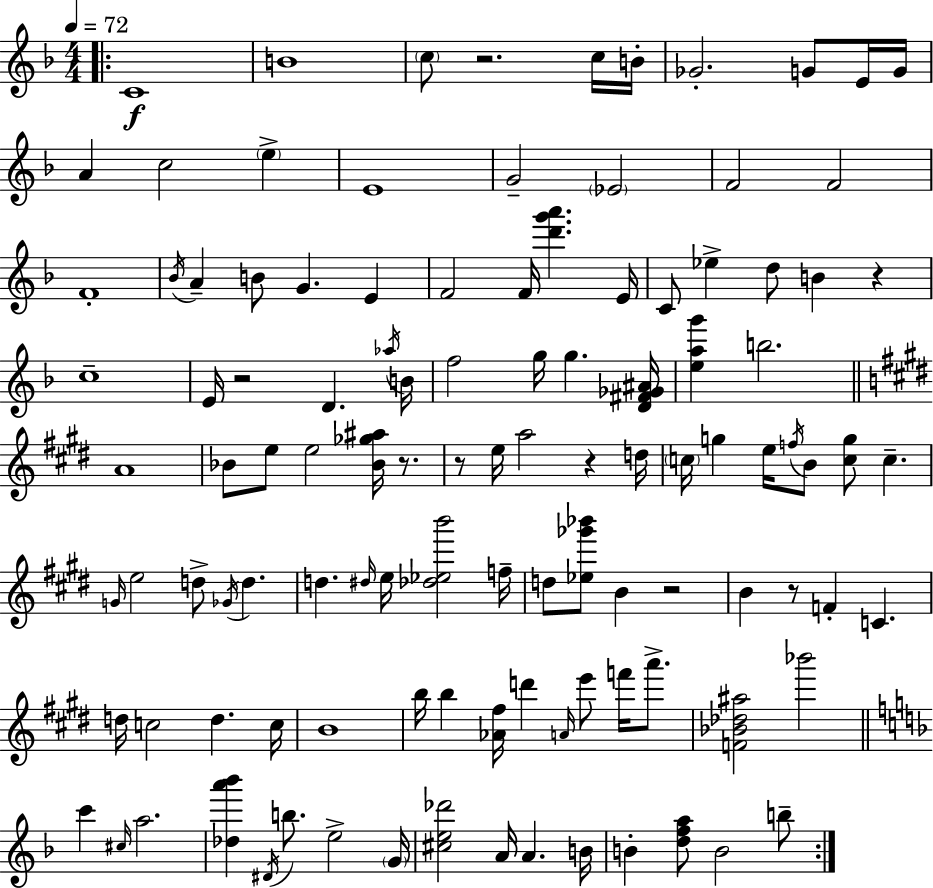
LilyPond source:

{
  \clef treble
  \numericTimeSignature
  \time 4/4
  \key f \major
  \tempo 4 = 72
  \repeat volta 2 { \bar ".|:" c'1\f | b'1 | \parenthesize c''8 r2. c''16 b'16-. | ges'2.-. g'8 e'16 g'16 | \break a'4 c''2 \parenthesize e''4-> | e'1 | g'2-- \parenthesize ees'2 | f'2 f'2 | \break f'1-. | \acciaccatura { bes'16 } a'4-- b'8 g'4. e'4 | f'2 f'16 <d''' g''' a'''>4. e'16 | c'8 ees''4-> d''8 b'4 r4 | \break c''1-- | e'16 r2 d'4. \acciaccatura { aes''16 } b'16 | f''2 g''16 g''4. <d' fis' ges' ais'>16 | <e'' a'' g'''>4 b''2. | \break \bar "||" \break \key e \major a'1 | bes'8 e''8 e''2 <bes' ges'' ais''>16 r8. | r8 e''16 a''2 r4 d''16 | \parenthesize c''16 g''4 e''16 \acciaccatura { f''16 } b'8 <c'' g''>8 c''4.-- | \break \grace { g'16 } e''2 d''8-> \acciaccatura { ges'16 } d''4. | d''4. \grace { dis''16 } e''16 <des'' ees'' b'''>2 f''16-- | d''8 <ees'' ges''' bes'''>8 b'4 r2 | b'4 r8 f'4-. c'4. | \break d''16 c''2 d''4. c''16 | b'1 | b''16 b''4 <aes' fis''>16 d'''4 \grace { a'16 } e'''8 f'''16 a'''8.-> | <f' bes' des'' ais''>2 bes'''2 | \break \bar "||" \break \key f \major c'''4 \grace { cis''16 } a''2. | <des'' a''' bes'''>4 \acciaccatura { dis'16 } b''8. e''2-> \parenthesize g'16 | <cis'' e'' des'''>2 a'16 a'4. b'16 | b'4-. <d'' f'' a''>8 b'2 b''8-- | \break }
}